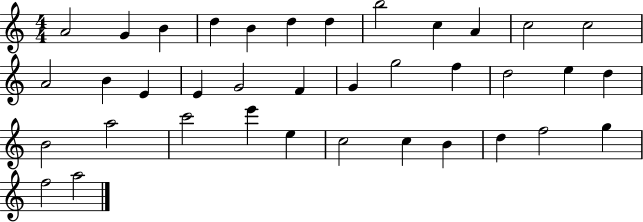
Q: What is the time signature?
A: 4/4